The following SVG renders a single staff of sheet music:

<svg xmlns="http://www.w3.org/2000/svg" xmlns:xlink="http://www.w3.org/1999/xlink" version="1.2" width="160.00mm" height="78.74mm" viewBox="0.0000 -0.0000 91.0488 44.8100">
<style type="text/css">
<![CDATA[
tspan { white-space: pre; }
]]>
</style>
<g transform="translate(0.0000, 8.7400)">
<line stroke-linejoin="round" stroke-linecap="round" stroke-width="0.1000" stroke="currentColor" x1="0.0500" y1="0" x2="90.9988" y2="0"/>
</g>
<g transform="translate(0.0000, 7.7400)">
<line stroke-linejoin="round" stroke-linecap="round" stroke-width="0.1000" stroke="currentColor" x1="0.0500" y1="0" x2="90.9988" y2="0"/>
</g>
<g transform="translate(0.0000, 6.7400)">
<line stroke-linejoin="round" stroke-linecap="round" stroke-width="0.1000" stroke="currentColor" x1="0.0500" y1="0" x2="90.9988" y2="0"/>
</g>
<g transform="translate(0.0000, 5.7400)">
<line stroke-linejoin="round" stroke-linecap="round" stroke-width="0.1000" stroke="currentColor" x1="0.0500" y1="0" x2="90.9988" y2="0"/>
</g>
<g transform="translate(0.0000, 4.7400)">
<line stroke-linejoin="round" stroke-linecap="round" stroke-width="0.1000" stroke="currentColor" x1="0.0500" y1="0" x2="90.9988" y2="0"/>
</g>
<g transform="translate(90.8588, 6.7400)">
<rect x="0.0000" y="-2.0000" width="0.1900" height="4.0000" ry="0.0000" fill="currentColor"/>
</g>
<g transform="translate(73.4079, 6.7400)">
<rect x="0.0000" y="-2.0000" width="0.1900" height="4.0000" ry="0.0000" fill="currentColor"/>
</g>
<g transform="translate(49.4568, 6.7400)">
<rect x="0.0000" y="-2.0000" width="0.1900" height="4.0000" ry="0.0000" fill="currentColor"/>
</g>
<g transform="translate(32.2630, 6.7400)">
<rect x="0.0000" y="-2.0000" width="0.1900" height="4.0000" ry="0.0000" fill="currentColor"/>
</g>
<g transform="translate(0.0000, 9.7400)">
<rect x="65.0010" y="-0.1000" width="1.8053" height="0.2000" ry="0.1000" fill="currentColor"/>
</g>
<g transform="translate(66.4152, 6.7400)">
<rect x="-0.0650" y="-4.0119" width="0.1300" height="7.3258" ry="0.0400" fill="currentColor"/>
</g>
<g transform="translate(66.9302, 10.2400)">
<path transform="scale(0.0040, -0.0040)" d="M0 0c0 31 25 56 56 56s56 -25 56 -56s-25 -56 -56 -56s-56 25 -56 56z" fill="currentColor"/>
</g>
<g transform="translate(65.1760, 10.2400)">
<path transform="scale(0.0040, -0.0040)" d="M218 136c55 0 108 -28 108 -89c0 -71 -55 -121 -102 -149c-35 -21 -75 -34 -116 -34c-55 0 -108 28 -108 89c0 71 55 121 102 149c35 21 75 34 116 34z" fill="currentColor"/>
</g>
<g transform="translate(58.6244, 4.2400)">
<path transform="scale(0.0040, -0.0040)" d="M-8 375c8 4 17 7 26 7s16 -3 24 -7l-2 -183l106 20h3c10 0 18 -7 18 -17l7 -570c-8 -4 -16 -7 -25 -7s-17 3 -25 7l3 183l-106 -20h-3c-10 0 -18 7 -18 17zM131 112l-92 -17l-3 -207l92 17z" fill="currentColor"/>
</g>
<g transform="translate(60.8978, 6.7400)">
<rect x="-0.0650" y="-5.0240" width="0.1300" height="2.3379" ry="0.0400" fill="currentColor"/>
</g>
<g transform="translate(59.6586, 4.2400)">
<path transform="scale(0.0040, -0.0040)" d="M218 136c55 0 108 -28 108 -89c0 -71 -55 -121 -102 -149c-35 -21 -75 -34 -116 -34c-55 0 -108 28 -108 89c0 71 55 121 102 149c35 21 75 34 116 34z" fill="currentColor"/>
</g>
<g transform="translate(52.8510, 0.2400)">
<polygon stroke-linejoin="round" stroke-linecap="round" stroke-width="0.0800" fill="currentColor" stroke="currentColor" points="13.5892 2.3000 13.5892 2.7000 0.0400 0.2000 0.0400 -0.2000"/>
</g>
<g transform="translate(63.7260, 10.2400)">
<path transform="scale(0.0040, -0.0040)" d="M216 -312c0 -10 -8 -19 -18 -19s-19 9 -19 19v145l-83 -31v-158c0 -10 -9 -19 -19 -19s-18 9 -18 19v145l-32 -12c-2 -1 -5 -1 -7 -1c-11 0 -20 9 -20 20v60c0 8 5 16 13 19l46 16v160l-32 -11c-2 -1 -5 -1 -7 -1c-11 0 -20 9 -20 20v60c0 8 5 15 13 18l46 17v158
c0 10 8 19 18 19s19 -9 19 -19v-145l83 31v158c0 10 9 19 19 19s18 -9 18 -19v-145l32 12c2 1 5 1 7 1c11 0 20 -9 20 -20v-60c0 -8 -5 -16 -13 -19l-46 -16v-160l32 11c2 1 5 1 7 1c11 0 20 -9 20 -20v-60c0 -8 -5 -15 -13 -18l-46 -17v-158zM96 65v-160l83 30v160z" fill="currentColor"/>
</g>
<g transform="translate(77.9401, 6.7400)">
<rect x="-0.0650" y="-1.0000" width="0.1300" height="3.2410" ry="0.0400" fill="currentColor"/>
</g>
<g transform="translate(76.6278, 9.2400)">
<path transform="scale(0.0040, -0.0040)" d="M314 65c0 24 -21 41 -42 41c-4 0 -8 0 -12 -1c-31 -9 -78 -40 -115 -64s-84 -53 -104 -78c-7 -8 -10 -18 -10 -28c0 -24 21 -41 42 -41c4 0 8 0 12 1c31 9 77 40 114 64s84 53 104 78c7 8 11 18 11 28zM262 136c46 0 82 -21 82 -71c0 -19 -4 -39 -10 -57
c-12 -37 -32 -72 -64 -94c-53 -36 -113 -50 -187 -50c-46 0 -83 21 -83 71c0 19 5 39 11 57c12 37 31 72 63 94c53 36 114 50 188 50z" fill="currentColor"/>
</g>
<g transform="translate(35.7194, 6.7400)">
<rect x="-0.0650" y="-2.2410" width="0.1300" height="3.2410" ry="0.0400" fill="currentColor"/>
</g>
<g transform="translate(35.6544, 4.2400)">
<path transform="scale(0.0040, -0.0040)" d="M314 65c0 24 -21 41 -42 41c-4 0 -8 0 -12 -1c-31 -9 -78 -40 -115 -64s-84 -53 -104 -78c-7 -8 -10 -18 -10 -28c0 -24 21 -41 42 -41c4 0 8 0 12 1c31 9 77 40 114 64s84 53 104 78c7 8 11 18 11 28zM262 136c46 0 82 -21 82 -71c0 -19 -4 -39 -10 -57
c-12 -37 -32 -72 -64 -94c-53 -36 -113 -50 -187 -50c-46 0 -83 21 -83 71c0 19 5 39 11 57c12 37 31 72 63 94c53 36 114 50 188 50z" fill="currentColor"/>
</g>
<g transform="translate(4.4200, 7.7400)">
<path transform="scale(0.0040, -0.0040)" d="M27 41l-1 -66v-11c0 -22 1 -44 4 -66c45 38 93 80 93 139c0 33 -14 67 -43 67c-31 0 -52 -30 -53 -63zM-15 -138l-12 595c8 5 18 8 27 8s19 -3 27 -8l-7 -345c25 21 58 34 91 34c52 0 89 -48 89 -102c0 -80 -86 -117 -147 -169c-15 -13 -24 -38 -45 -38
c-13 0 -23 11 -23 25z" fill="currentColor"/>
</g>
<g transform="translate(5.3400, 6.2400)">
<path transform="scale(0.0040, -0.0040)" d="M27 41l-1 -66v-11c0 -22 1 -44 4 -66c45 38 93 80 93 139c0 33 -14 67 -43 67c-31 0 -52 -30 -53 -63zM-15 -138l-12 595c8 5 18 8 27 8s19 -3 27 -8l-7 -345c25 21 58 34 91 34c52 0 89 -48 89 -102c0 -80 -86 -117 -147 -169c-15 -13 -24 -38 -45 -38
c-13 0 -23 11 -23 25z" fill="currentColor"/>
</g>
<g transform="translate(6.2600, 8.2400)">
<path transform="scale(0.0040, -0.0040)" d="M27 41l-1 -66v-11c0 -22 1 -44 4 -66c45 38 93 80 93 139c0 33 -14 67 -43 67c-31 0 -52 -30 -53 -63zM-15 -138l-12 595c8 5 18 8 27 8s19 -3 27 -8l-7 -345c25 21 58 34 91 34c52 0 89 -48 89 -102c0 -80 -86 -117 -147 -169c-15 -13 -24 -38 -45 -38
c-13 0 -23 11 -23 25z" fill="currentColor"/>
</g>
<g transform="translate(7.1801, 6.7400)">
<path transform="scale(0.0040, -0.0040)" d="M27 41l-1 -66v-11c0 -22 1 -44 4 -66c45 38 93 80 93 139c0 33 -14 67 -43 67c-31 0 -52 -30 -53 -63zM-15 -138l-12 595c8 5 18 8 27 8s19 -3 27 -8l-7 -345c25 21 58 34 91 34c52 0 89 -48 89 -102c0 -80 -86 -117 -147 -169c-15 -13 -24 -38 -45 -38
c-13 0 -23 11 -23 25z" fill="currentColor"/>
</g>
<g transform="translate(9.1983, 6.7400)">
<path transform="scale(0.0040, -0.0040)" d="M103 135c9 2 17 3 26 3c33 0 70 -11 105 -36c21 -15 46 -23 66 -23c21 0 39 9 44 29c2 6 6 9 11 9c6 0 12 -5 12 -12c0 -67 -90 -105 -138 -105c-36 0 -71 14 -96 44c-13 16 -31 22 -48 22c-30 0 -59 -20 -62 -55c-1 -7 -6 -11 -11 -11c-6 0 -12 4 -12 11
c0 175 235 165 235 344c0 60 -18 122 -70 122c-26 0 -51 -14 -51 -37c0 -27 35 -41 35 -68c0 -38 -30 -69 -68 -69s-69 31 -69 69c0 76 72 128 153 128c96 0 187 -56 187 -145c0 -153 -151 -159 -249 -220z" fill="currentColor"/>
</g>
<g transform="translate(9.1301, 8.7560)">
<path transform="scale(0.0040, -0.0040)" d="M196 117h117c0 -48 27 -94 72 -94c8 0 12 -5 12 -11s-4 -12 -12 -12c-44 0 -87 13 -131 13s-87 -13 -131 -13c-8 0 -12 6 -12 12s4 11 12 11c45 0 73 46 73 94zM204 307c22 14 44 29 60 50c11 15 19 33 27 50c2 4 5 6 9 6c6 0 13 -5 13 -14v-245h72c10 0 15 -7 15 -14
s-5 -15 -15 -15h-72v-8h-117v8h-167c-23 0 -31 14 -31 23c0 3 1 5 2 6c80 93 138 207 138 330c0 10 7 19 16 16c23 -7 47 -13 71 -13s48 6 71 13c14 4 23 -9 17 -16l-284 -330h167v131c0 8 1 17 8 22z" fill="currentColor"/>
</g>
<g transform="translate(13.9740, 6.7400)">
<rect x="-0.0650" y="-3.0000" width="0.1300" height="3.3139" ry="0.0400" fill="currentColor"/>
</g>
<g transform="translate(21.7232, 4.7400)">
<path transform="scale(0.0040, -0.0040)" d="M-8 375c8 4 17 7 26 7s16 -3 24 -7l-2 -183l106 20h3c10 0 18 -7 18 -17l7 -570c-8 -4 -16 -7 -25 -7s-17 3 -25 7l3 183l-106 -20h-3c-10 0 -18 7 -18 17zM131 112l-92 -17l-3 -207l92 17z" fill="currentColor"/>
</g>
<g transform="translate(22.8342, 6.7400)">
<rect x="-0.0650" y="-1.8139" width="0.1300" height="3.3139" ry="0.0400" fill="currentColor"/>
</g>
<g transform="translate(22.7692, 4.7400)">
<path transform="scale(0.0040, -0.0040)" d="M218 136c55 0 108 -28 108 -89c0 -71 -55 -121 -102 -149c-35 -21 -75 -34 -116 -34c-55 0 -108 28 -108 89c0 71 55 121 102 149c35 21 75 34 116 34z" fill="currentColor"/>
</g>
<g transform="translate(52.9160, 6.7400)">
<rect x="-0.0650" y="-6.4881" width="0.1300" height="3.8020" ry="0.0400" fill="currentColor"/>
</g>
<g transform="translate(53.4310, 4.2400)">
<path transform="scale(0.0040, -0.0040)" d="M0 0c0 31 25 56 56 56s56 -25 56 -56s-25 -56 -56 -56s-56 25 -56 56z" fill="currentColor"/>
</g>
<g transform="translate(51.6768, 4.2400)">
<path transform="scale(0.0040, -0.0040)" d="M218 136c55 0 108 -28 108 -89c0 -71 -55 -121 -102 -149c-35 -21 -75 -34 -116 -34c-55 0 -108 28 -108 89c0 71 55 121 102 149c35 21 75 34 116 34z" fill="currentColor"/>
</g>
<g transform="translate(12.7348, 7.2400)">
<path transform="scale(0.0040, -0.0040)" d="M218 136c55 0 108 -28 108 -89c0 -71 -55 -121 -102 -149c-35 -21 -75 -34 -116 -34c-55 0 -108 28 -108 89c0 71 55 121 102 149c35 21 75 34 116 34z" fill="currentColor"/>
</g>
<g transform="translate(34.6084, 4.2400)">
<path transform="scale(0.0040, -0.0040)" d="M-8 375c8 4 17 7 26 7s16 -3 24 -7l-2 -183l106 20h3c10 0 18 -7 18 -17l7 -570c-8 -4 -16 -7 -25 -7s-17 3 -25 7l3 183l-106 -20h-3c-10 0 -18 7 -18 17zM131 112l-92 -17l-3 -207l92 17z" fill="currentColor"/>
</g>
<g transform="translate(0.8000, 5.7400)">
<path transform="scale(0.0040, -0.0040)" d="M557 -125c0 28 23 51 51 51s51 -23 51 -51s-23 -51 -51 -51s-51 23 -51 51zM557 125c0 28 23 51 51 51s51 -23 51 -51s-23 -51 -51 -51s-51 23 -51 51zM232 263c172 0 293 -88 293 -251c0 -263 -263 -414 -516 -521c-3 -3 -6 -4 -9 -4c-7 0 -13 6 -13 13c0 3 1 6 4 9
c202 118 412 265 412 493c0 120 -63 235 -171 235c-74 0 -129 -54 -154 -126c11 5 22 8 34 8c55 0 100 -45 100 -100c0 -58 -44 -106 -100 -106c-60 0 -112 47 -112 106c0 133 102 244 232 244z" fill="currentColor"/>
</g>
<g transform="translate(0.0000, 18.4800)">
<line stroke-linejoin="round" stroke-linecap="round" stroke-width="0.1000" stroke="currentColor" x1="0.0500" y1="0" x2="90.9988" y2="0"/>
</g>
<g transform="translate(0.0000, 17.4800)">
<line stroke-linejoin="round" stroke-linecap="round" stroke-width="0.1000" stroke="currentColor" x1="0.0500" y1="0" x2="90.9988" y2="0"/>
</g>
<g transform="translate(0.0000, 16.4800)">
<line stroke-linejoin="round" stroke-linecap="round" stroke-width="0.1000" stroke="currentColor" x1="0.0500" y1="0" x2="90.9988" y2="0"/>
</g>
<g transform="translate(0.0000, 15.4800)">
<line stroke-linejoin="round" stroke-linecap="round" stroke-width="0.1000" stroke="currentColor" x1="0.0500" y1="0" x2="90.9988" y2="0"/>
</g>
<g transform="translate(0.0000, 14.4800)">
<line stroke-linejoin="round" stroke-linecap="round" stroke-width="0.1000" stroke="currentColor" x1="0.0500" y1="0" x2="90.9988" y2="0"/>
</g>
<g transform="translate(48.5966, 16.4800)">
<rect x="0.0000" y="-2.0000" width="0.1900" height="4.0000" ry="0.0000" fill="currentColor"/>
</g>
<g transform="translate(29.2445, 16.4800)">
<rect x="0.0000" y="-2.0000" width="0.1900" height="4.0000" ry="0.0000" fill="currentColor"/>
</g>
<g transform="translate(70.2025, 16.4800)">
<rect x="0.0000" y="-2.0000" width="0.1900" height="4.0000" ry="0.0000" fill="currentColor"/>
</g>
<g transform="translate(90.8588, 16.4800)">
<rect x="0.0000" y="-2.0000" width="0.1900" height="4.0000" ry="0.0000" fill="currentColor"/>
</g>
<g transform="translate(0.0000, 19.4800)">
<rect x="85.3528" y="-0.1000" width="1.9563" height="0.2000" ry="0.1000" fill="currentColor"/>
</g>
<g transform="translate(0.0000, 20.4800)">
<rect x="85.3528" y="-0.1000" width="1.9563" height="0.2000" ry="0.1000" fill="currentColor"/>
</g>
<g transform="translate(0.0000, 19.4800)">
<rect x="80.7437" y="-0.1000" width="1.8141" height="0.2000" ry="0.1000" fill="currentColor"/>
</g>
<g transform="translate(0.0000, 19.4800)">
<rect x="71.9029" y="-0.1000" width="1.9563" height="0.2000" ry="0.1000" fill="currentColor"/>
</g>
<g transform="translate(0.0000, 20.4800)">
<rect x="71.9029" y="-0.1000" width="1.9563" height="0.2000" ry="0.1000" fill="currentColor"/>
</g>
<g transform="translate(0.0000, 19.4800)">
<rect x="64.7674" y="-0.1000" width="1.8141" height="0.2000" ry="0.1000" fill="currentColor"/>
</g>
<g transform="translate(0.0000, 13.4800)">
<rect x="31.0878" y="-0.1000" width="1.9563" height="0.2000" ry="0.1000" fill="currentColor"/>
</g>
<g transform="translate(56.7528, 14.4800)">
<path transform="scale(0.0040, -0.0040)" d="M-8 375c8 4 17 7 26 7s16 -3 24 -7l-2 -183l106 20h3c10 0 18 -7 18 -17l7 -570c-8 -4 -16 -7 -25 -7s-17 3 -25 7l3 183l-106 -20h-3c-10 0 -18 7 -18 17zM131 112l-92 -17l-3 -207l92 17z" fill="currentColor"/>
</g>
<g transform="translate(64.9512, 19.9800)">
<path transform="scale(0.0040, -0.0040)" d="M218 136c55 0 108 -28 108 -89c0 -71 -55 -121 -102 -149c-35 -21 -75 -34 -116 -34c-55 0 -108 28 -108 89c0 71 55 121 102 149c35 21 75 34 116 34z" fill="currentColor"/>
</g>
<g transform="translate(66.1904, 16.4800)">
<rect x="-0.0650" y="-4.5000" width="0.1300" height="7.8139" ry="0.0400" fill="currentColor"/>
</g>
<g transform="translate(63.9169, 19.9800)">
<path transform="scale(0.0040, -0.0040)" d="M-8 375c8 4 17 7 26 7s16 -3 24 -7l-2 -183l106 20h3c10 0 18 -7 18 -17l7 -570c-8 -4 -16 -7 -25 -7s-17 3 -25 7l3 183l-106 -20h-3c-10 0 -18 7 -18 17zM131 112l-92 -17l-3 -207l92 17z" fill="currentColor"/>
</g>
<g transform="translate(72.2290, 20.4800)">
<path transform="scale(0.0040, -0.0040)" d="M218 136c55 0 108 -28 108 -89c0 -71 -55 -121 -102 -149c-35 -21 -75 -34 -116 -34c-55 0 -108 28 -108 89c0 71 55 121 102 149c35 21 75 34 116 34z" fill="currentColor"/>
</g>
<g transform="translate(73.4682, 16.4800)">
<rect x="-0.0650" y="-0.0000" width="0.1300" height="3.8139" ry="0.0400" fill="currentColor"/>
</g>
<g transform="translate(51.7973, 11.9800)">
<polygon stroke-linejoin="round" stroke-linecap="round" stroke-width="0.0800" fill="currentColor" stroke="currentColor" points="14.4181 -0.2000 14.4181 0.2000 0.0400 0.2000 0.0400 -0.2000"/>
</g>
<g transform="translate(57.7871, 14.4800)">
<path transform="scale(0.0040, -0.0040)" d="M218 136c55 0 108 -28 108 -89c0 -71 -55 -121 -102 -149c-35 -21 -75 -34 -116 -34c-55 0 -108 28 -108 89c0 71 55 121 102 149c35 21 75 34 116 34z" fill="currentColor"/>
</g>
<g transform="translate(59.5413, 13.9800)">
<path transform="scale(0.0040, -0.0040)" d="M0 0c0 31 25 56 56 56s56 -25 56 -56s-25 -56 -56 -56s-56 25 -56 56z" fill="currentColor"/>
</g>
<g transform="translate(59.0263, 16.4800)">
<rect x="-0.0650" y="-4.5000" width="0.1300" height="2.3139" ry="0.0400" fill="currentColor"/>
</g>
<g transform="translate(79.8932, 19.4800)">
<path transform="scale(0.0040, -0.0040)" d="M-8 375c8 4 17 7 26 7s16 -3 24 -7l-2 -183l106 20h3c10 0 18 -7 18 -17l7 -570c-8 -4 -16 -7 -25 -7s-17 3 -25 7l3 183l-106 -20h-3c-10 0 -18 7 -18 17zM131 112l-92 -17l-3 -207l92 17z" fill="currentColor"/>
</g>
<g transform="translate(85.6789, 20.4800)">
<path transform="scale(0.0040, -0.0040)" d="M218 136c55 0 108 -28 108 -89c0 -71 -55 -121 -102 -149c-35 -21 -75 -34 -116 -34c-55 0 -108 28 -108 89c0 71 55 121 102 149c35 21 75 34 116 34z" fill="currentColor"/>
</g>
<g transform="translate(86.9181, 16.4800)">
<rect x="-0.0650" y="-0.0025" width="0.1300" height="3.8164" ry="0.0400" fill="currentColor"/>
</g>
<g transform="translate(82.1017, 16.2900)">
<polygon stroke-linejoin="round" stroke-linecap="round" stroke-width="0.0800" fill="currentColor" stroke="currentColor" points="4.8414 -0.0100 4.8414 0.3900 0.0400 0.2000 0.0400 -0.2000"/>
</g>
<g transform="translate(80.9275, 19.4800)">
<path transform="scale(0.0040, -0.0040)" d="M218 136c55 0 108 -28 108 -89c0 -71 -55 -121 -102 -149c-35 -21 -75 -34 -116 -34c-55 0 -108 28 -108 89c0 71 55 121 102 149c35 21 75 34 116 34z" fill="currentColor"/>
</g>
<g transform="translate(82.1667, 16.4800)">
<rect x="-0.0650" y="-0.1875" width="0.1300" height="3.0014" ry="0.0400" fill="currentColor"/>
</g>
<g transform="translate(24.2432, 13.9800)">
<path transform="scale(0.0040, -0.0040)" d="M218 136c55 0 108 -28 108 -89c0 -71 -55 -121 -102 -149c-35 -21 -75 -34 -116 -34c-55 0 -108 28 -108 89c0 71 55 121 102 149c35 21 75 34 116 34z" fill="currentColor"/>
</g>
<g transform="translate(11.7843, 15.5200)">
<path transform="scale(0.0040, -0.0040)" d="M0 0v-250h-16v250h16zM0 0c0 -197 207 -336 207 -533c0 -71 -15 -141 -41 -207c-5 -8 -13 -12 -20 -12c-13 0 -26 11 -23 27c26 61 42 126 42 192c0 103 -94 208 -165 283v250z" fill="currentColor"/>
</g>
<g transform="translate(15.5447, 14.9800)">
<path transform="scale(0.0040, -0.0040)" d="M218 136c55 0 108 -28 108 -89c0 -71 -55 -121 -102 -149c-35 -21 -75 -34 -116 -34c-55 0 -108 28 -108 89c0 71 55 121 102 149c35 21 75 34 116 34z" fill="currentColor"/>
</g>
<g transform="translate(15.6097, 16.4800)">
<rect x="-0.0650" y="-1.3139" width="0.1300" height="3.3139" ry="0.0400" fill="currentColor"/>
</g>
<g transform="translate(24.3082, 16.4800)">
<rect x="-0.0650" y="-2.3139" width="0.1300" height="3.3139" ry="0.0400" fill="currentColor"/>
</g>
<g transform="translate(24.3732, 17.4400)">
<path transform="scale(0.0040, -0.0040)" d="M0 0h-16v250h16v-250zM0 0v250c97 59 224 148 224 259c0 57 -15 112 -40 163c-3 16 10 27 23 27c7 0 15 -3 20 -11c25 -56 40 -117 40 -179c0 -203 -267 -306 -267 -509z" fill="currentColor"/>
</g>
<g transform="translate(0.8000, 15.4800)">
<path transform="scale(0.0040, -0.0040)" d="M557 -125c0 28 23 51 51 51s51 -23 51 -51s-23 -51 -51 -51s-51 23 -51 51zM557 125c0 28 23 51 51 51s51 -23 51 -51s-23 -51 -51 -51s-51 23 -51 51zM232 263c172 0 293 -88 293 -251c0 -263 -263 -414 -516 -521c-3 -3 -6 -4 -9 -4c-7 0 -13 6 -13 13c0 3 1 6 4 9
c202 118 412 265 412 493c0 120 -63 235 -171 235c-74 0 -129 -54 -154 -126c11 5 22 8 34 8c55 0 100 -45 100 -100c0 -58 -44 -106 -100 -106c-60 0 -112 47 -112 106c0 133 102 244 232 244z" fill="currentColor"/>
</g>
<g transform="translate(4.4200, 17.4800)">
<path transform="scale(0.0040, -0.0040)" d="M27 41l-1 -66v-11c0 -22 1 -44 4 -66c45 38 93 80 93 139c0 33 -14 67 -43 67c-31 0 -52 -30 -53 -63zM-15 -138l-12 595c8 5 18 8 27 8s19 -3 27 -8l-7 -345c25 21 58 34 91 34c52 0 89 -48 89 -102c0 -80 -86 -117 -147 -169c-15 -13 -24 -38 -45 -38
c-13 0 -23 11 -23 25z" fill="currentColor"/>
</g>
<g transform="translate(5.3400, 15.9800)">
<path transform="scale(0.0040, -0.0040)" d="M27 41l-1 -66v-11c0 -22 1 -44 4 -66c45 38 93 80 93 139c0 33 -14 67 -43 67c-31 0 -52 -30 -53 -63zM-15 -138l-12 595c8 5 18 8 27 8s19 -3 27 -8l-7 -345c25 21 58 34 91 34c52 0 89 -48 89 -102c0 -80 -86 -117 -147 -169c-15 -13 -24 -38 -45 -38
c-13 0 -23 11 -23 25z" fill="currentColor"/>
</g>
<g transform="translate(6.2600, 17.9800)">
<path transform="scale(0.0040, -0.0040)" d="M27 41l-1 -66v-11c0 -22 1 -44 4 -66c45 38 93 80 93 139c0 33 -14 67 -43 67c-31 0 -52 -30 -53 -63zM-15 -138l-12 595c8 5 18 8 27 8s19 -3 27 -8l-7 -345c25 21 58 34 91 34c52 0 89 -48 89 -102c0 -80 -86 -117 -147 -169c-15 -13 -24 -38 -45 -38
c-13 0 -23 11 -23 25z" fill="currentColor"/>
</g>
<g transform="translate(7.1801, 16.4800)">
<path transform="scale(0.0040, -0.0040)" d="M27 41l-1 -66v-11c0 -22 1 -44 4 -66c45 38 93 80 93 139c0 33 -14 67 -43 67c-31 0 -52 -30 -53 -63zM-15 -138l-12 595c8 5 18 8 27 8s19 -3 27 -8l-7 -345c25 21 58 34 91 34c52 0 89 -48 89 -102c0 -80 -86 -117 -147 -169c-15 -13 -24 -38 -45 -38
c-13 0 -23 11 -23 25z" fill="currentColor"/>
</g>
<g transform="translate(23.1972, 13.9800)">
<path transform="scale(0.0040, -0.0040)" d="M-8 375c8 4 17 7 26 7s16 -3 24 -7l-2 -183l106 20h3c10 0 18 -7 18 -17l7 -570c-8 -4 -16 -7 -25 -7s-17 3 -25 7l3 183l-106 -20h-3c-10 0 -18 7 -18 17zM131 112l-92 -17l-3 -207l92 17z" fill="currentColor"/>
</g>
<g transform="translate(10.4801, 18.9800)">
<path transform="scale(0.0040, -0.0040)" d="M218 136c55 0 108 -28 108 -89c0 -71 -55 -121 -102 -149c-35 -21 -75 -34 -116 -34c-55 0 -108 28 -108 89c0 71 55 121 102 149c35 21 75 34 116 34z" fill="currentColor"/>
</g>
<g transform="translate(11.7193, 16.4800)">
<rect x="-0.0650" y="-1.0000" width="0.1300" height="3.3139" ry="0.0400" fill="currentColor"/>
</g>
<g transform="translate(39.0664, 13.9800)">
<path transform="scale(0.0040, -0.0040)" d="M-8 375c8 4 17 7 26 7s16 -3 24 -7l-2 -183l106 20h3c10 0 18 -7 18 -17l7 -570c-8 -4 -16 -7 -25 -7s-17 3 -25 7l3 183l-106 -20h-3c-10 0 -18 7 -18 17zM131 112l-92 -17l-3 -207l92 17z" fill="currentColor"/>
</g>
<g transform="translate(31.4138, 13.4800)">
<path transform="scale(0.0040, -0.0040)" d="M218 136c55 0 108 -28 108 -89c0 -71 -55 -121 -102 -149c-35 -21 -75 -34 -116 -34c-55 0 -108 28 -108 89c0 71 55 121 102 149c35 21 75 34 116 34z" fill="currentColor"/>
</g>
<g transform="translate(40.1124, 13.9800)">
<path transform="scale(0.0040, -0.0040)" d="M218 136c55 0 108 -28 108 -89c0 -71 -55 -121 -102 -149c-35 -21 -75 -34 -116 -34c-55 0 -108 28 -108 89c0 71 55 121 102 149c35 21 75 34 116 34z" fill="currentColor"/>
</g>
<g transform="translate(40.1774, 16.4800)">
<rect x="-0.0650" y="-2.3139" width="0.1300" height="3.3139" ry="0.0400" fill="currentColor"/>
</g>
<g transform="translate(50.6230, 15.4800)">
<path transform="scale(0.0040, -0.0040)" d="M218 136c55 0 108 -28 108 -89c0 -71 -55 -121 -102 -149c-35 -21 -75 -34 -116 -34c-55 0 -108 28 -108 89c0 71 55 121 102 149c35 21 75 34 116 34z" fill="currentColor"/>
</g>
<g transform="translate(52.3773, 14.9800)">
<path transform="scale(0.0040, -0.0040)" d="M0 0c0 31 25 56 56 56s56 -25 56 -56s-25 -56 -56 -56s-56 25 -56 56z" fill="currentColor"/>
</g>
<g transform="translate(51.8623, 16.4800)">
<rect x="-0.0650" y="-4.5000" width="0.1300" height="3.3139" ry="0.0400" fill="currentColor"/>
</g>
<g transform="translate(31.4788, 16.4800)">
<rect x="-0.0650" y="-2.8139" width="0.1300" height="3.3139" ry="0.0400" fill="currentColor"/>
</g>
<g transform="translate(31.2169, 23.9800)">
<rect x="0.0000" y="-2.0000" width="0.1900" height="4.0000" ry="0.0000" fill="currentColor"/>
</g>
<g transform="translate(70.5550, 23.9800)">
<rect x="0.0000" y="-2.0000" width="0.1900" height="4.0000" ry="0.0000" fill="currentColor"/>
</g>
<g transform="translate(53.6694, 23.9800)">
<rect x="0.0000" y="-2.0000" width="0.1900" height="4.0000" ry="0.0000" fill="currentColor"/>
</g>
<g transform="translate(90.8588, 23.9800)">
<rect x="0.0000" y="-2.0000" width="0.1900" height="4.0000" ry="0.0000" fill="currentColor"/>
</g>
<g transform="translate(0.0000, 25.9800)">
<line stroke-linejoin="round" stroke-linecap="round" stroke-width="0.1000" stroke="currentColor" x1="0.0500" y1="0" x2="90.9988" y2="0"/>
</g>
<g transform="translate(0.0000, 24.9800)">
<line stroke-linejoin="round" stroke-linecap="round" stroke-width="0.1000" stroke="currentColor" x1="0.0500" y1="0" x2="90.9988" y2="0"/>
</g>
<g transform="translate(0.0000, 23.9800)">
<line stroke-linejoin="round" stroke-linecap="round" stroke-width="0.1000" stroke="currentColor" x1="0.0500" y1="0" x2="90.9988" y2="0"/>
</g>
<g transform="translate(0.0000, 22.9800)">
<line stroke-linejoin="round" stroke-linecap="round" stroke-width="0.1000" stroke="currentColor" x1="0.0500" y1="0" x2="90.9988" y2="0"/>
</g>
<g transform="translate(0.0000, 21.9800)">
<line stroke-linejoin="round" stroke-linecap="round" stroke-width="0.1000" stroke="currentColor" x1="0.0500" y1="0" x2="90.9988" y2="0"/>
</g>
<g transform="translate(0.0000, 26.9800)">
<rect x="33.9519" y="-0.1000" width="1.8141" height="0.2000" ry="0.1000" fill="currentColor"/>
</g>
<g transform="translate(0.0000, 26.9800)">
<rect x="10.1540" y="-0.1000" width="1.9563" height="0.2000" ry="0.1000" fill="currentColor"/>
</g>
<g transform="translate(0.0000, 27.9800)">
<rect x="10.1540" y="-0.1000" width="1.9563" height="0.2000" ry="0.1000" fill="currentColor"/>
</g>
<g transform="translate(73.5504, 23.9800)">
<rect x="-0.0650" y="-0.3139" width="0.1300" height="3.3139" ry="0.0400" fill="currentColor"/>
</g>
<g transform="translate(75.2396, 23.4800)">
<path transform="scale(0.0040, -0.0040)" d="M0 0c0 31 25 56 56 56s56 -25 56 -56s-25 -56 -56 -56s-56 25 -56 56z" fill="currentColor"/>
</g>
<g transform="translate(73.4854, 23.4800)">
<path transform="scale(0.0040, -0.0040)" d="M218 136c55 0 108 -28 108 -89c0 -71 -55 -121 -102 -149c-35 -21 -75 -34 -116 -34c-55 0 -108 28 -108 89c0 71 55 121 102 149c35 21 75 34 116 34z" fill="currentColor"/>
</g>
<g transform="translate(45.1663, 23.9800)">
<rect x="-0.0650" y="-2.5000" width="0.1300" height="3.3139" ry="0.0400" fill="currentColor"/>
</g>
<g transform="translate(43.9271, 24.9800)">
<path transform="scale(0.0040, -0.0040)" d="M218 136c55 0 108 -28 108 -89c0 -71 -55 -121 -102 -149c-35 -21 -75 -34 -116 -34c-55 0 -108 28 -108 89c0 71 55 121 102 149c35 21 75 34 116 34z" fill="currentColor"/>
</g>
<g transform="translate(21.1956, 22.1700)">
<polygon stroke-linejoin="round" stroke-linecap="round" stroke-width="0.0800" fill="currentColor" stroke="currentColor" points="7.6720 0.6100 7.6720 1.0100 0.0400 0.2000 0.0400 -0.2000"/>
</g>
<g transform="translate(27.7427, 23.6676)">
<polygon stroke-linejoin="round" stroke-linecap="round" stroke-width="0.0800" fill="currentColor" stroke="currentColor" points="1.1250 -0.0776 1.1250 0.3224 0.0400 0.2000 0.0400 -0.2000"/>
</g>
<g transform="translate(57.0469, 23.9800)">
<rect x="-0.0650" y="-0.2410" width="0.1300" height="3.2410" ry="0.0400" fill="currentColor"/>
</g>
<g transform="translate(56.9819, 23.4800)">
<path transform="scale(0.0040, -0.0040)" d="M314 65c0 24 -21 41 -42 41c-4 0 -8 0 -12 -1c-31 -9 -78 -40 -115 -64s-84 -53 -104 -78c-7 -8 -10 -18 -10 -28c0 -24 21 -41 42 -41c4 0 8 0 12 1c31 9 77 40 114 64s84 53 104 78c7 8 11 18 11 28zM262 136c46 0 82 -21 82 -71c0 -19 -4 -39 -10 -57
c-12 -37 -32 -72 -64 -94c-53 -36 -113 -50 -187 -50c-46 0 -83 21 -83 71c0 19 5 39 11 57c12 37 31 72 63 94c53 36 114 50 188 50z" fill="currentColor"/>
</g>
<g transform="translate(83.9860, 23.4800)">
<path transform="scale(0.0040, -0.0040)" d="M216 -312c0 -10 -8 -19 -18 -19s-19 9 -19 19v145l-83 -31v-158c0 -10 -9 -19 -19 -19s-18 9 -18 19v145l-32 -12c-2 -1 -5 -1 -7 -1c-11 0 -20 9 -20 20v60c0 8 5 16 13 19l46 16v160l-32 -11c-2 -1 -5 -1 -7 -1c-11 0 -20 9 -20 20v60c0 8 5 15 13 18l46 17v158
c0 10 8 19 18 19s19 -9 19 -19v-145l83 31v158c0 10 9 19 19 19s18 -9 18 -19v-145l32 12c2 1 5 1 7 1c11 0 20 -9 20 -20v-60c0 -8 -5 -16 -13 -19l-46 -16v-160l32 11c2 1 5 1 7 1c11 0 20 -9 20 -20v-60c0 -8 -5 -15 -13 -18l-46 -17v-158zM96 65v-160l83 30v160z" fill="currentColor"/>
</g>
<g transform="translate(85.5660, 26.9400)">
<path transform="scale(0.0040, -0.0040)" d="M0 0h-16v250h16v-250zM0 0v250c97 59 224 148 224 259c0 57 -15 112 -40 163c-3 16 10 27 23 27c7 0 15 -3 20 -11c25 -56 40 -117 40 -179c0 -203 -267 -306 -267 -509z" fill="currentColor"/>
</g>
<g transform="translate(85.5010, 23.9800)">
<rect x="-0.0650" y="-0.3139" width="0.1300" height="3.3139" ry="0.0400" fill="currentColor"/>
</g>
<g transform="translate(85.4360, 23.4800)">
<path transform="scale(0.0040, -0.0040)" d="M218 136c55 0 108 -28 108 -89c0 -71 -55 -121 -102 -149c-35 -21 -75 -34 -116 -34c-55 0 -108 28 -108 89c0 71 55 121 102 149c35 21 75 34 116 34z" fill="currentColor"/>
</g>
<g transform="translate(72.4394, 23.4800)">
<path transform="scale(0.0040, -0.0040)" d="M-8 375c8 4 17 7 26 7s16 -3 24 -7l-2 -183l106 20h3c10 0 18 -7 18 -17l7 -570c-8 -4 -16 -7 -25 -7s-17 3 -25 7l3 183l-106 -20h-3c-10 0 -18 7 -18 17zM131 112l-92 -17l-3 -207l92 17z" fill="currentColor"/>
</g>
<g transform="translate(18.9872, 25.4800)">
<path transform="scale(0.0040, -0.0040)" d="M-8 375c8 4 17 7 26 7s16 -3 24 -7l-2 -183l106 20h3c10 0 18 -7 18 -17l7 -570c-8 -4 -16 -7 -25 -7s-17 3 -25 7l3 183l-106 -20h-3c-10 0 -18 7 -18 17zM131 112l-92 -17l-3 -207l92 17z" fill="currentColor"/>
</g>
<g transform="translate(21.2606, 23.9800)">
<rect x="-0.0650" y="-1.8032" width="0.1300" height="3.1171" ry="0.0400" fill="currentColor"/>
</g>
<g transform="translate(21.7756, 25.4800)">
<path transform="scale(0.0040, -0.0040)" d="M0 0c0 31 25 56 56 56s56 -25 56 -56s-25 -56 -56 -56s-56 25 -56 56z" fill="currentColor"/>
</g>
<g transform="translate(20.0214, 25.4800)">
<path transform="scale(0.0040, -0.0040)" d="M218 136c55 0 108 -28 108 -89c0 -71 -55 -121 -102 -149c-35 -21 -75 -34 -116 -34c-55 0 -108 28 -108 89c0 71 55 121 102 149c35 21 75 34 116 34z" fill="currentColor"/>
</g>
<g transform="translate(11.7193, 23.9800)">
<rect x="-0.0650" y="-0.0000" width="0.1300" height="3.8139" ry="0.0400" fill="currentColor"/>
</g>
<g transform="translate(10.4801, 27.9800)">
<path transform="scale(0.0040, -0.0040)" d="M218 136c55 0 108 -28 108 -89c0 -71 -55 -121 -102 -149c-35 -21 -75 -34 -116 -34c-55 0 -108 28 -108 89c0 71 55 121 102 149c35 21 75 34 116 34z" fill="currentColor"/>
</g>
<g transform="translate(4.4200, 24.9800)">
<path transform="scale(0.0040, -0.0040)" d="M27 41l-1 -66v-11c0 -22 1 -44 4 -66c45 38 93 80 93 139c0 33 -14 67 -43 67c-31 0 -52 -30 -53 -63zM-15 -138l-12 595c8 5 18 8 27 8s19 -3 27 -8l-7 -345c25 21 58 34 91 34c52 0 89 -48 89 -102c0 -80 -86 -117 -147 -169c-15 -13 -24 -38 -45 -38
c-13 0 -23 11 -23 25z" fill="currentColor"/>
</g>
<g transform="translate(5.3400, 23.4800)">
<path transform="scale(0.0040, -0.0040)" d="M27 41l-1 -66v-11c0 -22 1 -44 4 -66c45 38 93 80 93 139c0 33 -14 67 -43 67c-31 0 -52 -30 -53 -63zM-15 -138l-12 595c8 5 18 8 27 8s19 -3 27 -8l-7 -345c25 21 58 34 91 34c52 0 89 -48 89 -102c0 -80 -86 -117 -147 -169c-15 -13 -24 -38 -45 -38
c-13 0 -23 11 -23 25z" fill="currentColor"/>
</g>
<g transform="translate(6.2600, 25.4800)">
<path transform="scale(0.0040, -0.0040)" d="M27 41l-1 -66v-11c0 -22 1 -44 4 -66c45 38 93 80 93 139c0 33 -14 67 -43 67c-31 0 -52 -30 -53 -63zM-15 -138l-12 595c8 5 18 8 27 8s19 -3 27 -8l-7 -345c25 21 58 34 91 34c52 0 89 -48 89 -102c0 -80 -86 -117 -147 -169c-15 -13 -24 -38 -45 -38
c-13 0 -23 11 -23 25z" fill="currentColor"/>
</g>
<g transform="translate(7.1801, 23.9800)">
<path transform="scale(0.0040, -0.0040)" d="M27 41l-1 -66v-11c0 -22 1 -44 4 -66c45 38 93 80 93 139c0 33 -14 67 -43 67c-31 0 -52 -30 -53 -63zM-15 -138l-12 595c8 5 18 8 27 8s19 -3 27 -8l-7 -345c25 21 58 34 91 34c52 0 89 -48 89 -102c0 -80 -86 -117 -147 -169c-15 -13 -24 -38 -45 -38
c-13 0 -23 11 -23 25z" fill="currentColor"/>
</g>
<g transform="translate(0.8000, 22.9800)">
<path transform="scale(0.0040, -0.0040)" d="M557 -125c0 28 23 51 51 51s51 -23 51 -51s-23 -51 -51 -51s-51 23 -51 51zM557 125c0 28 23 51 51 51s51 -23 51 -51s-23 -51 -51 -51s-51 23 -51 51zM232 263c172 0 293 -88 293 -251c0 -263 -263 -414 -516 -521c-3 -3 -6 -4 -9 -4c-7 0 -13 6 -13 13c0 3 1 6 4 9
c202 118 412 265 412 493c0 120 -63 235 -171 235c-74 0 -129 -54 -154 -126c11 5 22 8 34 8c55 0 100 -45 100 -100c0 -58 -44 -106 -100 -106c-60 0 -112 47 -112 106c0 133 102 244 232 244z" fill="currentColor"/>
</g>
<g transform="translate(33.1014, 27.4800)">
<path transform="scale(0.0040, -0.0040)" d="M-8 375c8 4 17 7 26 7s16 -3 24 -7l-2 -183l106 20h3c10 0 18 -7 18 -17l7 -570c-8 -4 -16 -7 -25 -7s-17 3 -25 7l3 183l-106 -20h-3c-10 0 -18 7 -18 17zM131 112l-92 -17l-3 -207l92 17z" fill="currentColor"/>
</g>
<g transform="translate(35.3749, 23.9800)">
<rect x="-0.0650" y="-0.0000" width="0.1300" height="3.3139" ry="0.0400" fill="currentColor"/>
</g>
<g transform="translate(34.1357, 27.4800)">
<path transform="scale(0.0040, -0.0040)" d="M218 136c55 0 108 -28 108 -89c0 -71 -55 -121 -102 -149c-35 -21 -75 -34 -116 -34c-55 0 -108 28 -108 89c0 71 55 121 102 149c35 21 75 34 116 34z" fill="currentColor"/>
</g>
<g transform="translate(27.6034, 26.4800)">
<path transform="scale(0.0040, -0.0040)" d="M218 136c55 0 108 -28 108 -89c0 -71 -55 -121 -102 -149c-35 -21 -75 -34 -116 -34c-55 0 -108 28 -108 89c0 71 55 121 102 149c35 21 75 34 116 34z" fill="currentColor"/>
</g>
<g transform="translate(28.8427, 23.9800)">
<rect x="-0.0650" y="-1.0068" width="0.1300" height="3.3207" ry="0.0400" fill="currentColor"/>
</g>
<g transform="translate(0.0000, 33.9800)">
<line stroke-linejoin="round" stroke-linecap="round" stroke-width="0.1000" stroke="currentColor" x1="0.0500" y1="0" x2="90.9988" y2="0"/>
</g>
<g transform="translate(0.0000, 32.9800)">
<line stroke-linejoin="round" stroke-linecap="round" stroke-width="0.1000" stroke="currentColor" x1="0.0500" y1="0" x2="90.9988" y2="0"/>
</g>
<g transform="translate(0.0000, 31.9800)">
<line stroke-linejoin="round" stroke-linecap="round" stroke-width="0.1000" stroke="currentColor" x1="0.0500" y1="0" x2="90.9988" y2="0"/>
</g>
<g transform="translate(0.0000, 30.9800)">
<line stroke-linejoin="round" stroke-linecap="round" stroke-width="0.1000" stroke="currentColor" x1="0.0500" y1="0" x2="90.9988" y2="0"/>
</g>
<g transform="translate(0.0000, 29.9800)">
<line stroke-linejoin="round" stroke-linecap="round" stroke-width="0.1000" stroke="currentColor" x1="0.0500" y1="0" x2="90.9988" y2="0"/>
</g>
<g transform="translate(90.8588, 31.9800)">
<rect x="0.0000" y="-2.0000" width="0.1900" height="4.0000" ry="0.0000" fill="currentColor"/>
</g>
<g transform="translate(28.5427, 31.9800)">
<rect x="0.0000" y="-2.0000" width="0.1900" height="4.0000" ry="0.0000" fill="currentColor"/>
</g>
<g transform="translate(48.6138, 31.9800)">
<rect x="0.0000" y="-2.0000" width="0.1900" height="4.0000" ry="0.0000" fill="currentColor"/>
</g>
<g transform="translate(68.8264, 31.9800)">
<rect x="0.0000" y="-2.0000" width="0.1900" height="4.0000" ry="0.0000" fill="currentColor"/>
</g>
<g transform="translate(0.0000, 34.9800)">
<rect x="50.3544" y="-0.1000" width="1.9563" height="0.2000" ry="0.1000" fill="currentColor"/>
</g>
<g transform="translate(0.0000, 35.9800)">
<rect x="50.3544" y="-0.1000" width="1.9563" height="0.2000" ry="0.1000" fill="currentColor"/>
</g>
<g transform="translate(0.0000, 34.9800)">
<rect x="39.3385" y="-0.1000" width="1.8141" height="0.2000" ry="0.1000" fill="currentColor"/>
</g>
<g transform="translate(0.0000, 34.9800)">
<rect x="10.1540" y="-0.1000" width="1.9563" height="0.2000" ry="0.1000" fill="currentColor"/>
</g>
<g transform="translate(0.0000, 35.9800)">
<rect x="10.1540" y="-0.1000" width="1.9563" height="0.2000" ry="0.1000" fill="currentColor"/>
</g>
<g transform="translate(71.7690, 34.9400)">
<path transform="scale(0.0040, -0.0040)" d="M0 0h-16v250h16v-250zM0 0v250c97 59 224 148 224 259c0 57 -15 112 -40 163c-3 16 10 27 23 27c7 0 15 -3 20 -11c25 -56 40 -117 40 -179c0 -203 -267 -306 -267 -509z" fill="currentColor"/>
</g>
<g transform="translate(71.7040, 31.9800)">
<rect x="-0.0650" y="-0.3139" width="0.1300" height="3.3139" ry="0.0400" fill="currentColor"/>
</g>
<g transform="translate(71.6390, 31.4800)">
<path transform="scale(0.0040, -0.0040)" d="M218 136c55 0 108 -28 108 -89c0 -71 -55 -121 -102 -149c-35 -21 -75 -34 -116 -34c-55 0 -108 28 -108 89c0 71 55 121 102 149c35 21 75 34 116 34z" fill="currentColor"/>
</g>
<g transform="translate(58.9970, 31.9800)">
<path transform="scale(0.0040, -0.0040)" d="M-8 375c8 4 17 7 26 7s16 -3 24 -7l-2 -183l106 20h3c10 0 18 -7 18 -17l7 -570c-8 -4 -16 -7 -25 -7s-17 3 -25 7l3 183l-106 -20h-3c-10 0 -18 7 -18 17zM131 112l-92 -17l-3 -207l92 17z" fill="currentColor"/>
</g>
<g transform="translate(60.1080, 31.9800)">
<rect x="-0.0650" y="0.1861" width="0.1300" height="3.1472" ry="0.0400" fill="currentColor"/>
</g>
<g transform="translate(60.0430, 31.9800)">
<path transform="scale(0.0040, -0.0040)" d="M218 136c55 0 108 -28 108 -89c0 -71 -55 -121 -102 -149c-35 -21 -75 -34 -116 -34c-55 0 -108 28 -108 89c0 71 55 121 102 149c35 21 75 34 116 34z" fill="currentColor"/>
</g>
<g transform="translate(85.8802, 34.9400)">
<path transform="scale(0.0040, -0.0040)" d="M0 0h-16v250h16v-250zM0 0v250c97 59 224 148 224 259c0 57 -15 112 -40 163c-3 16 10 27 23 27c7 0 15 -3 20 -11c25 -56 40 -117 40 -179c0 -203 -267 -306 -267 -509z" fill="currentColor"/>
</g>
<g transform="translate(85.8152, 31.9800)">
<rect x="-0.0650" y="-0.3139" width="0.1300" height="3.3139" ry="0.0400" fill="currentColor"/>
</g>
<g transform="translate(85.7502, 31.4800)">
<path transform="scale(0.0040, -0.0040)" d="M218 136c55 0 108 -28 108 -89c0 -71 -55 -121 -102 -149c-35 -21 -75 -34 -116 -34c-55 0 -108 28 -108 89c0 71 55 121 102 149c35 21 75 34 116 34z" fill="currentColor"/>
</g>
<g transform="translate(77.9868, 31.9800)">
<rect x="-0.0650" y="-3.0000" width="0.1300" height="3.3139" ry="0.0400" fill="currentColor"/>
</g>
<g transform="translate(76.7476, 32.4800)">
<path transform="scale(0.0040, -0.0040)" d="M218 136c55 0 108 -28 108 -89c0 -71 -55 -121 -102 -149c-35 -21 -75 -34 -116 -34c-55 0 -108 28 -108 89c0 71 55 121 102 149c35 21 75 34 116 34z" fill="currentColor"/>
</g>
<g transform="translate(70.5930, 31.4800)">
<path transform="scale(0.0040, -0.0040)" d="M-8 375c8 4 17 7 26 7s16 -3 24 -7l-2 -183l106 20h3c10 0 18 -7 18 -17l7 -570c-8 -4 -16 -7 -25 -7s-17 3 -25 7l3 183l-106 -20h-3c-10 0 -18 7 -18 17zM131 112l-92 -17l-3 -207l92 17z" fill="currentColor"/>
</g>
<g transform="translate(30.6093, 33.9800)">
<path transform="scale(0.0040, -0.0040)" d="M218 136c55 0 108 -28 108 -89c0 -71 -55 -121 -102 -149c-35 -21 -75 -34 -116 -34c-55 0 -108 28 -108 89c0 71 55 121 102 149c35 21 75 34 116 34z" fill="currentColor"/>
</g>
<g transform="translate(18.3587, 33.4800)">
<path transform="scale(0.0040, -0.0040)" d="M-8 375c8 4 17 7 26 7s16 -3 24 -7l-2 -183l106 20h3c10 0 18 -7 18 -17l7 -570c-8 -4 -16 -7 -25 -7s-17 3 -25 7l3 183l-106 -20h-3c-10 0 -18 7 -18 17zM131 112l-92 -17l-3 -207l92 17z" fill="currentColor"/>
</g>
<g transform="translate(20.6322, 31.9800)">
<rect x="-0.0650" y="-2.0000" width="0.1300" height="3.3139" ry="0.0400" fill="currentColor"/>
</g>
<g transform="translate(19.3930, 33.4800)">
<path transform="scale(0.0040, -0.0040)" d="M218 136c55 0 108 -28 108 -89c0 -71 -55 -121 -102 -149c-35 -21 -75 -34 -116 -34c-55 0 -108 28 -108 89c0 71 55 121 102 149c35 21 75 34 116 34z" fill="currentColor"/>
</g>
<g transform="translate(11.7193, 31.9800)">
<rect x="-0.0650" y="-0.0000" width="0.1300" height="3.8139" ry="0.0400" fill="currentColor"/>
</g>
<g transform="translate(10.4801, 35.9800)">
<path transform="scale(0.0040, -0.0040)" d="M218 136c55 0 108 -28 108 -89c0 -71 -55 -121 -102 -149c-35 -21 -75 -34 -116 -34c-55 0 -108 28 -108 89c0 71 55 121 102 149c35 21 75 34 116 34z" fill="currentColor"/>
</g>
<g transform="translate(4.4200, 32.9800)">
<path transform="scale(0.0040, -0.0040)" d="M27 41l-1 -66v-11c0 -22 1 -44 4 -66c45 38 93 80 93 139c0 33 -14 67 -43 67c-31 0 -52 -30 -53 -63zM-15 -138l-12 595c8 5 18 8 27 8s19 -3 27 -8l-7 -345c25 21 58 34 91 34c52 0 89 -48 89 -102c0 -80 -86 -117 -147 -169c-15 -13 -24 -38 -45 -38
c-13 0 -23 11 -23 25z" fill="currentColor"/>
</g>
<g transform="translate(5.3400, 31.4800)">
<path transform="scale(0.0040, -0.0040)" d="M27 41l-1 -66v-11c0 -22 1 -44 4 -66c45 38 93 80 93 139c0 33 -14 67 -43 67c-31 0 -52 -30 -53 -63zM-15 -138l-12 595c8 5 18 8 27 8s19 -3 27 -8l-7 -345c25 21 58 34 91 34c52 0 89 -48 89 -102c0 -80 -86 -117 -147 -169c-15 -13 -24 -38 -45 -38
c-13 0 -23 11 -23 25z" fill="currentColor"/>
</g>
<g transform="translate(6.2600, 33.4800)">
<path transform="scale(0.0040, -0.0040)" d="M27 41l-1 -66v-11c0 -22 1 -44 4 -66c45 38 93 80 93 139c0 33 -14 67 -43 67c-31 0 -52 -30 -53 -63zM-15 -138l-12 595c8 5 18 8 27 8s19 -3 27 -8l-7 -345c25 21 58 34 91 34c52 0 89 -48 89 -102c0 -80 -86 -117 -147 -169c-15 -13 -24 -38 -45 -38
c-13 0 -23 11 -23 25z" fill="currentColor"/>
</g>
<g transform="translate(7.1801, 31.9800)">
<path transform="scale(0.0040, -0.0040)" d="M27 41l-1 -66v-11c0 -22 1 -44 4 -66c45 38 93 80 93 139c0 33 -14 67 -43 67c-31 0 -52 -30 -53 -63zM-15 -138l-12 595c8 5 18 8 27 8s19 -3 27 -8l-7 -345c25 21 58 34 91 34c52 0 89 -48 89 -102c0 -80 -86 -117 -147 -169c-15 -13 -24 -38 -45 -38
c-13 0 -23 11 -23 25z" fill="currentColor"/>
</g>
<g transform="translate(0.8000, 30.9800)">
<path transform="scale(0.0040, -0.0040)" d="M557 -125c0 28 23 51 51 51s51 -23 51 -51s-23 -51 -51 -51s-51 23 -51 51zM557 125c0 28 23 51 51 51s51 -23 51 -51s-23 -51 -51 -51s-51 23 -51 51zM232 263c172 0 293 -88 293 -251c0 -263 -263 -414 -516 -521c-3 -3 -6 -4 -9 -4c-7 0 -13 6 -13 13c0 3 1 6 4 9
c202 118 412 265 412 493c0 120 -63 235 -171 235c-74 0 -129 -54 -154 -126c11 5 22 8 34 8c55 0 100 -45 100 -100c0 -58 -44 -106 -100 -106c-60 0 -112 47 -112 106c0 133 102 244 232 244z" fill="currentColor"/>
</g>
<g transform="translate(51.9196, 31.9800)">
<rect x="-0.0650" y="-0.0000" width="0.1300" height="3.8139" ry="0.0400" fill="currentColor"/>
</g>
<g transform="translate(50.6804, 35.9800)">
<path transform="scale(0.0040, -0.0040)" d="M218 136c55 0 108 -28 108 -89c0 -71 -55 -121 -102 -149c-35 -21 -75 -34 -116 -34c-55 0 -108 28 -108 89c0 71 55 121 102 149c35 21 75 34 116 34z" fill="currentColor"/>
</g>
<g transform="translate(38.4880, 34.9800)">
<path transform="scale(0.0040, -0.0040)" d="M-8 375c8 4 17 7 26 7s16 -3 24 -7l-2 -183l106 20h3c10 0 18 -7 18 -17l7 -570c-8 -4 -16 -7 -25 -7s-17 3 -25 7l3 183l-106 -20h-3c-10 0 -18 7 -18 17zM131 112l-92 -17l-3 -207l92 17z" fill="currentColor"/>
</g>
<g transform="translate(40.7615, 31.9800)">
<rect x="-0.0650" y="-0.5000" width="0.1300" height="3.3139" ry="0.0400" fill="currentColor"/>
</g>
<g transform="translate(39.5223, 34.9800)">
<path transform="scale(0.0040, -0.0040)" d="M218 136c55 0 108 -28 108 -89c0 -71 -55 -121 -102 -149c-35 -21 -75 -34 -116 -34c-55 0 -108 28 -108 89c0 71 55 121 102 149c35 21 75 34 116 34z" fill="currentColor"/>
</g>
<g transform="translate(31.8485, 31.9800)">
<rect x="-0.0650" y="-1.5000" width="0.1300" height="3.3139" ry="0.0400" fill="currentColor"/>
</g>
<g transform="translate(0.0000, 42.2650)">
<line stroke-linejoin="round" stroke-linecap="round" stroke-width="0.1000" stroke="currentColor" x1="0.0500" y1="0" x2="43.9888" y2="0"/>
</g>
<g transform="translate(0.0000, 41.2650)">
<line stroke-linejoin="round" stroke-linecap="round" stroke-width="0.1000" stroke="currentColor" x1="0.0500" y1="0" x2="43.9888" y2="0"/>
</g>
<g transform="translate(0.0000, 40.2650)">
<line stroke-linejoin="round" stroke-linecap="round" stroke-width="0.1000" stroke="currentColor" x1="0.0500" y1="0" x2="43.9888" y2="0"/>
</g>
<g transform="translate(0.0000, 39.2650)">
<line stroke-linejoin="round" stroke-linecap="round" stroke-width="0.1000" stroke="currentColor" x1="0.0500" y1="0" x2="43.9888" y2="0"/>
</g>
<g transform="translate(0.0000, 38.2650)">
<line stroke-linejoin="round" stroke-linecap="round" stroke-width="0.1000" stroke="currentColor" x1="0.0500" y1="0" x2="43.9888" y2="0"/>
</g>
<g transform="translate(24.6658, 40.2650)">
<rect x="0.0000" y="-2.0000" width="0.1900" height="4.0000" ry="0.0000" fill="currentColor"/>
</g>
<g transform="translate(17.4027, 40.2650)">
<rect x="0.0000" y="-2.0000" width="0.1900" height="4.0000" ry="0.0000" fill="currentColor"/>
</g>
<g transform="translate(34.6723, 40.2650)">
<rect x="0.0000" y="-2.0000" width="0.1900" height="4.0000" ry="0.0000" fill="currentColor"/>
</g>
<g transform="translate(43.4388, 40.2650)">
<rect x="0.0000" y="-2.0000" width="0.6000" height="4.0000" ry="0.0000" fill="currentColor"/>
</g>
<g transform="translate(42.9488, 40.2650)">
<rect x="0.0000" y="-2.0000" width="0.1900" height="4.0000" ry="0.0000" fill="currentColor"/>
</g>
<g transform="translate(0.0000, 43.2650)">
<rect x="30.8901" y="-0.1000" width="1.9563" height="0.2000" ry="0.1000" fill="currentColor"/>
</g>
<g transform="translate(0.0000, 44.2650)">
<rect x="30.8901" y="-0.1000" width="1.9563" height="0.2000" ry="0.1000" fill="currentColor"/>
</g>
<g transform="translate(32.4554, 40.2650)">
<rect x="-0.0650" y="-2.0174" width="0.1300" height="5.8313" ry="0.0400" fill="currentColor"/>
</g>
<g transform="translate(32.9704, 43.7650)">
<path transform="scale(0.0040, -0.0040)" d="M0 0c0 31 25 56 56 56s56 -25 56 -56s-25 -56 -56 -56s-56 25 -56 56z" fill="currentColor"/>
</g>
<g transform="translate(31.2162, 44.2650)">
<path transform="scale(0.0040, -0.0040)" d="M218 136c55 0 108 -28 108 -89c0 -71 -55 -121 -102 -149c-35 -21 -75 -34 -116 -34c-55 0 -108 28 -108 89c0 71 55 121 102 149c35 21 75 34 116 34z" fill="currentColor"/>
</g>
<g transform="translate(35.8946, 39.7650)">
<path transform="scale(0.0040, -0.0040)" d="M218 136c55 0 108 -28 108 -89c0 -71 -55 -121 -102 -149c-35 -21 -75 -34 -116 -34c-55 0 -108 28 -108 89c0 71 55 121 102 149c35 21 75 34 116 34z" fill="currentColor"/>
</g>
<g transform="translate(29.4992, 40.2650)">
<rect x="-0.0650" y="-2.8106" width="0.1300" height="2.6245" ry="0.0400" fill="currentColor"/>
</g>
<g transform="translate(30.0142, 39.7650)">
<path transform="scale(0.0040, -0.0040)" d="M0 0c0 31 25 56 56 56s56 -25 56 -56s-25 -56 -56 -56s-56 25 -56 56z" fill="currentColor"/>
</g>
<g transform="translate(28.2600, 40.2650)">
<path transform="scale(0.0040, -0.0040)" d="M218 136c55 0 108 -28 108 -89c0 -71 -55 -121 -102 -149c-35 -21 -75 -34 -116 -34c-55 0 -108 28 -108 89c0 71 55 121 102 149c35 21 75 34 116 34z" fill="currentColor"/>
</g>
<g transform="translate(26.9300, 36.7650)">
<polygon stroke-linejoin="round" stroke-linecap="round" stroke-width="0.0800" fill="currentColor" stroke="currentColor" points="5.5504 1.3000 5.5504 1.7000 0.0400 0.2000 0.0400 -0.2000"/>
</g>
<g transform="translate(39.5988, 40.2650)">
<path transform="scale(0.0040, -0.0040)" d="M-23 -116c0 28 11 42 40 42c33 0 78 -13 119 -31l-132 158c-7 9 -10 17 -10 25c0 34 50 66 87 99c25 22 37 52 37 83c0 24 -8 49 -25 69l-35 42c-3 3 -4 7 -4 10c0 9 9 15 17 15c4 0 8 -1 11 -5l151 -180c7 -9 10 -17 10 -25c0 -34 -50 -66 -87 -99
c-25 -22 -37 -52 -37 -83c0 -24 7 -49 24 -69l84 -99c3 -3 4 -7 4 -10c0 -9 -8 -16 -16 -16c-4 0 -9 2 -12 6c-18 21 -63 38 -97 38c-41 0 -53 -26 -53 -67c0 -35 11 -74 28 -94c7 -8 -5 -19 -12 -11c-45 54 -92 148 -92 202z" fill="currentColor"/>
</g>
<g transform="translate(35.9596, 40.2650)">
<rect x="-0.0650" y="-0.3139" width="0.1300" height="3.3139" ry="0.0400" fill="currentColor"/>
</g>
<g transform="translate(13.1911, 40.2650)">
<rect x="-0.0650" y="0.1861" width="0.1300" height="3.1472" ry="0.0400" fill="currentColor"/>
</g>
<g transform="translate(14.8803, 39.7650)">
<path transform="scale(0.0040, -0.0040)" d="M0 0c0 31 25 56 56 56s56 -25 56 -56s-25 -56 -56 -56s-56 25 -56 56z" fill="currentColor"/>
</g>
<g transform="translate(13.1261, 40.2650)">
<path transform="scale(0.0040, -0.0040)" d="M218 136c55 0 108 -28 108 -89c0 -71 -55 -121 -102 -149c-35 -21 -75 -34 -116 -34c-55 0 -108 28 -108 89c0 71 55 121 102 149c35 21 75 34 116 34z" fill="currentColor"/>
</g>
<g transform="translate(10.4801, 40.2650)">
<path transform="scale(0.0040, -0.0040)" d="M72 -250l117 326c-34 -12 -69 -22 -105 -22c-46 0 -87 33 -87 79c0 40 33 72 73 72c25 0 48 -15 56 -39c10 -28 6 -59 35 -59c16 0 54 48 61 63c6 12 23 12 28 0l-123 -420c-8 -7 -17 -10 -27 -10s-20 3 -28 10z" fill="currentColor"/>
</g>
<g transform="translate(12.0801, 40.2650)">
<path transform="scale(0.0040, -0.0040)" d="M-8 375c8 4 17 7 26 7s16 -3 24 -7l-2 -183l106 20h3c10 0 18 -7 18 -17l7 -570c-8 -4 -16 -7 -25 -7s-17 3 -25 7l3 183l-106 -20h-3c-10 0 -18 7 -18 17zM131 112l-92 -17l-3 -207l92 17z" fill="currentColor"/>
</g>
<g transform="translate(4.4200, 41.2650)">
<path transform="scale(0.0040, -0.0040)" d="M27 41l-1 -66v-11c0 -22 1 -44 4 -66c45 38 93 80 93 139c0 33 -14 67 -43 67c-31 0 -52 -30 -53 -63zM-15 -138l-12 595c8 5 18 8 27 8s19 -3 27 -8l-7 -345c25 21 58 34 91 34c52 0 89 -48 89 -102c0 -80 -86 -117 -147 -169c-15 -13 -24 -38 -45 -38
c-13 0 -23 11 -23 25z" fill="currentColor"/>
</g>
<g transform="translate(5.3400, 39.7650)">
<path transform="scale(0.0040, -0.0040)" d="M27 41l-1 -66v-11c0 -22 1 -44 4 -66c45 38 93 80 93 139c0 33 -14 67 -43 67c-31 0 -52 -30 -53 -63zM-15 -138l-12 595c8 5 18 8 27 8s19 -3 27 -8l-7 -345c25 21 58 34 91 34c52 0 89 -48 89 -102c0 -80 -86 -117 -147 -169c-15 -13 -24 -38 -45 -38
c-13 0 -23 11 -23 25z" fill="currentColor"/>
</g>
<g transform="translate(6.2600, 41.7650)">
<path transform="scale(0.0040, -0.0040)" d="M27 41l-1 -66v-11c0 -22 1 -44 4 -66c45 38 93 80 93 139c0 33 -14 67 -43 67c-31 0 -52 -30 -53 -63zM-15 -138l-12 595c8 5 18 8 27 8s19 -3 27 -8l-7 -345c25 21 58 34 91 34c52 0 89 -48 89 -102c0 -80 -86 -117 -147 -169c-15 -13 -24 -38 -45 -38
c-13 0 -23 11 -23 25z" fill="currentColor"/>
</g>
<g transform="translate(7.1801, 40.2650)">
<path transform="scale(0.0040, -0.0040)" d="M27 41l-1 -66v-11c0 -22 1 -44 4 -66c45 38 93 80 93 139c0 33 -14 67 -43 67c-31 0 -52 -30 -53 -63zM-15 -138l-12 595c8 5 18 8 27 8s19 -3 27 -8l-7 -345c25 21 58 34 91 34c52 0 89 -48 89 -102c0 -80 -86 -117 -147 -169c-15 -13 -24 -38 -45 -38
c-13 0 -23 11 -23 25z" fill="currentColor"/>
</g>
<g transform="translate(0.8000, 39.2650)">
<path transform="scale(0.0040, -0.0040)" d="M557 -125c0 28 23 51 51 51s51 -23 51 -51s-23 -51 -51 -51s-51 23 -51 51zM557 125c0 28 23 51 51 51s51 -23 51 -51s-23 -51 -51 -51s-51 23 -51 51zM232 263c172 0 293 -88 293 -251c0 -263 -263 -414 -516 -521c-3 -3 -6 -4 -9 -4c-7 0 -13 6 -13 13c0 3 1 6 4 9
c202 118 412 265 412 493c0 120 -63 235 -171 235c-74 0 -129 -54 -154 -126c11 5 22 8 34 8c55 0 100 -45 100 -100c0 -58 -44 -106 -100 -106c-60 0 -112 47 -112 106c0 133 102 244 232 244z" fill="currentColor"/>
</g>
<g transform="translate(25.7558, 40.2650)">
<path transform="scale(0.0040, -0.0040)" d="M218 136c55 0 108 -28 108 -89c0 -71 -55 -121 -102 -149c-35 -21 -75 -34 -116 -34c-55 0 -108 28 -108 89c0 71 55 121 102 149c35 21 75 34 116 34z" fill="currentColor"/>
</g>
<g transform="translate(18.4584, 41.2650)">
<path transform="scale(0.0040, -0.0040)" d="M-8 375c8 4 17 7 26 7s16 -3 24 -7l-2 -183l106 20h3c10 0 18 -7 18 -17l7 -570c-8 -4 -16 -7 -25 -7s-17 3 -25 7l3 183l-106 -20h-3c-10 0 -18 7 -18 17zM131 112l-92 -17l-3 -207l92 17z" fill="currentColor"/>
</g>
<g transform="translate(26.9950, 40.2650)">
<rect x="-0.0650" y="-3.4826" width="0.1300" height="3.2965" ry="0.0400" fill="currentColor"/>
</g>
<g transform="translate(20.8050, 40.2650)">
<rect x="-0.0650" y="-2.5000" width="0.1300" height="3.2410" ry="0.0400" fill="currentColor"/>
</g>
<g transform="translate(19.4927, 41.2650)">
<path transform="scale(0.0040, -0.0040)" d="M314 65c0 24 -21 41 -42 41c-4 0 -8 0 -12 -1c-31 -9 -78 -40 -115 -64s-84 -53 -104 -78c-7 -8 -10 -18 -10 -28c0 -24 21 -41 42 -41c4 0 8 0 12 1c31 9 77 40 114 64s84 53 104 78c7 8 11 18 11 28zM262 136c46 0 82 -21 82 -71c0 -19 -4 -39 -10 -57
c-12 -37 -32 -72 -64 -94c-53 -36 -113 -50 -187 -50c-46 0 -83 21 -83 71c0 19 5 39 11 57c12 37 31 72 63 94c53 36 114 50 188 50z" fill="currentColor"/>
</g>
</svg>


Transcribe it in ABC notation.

X:1
T:
M:2/4
L:1/8
K:Ab clef=bass
C,2 =A,2 | =B,4 | B,3/2 =B, ^D,,3/2 | F,,4 |
F,, G,2 =B, | C2 =B,2 | F,3/2 =A,3/2 =D,, | C,,2 =E,, C,, |
C,,2 =A,,3/2 F,,/2 | =D,,2 B,,2 | E,4 | =E,3 ^E, |
C,,2 =A,,2 | G,,2 =E,,2 | C,,2 =D,2 | =E, C,2 =E, |
z =D,3 | =B,,4 | D, D,3/2 C,,3/2 | E,2 z2 |]